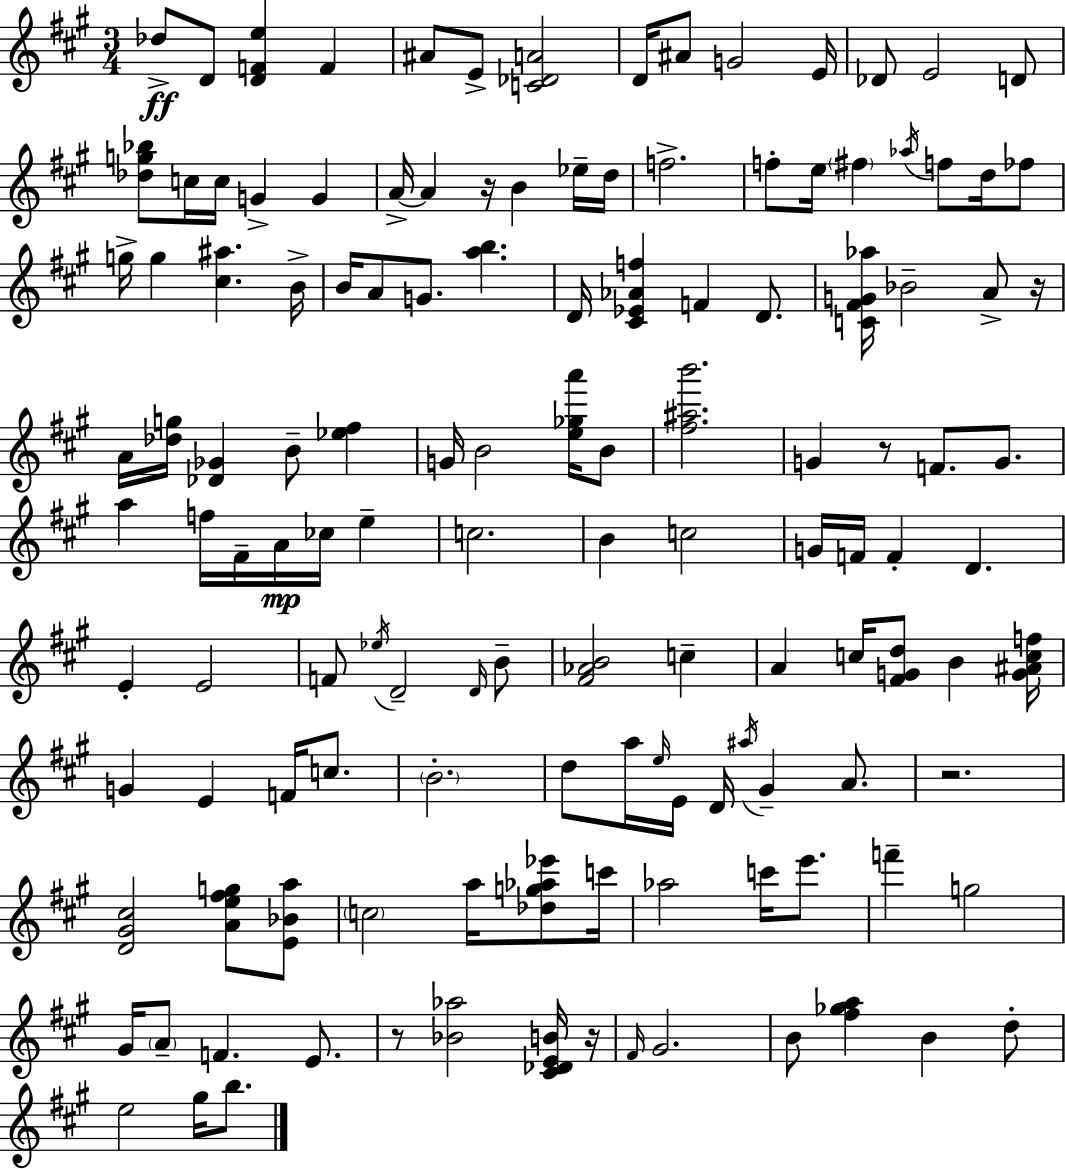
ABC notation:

X:1
T:
M:3/4
L:1/8
K:A
!ff!!accent!_d =D [=D=Fe]2 =F2 | ^A !accent!E [=C_D=A]4 | D/2 ^A =G4 E/2 | _D E4 =D |
[_d=g_b] =c/2 =c/2 !accent!=G2 =G2 | !accent!A/2- A2 z/2 B2 !tenuto!_e/2 d/2 | !accent!=f6 | .=f e/2 ^f2 {/_a/2} =f d/2 _f |
!accent!=g/2 =g2 [c^a]3 !accent!B/2 | B/2 A =G3/2 [ab]3 | D/2 [C_E_A=f]2 =F2 D3/2 | [=CF=G_a]/2 !tenuto!_B4 !accent!=A z/2 |
A/2 [_d=g]/2 [_D_G]2 !tenuto!B [_ef]2 | =G/2 B4 [e_ga']/2 B | [f^ab']6 | =G2 z =F3/2 =G3/2 |
a2 =f/2 !tenuto!^F/2 !mp!A/2 _c/2 !tenuto!e2 | =c6 | B2 =c4 | =G/2 =F/2 .=F2 D3 |
.E2 E4 | =F {/_e/2} !tenuto!D4 {D/2} !tenuto!B | [F_AB]4 !tenuto!=c2 | A2 =c/2 [F=Gd] B2 [=G^A=c=f]/2 |
=G2 E2 =F/2 =c3/2 | .B6 | d a/2 {e/2} E/2 D/2 {/^a/2} !tenuto!G2 =A3/2 | z6 |
[DGc]4 [Aef=g] [E_Ba] | =c4 a/2 [_d=g_a_e'] =c'/2 | _a4 =c'/2 e'3/2 | !tenuto!=f'2 =g4 |
G/2 !tenuto!A =F3 E3/2 | z [_B_a]4 [C_DE=B]/2 z/2 | {F/2} G6 | B [f_ga]2 B2 .d |
e4 g/2 b3/2 |]